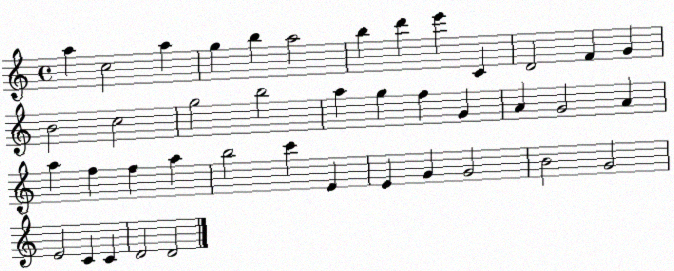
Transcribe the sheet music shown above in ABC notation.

X:1
T:
M:C
L:1/8
K:C
a2 c4 a2 | g2 b2 a4 | b2 d'2 e'2 C2 | D4 F2 G2 |
B4 c4 | g4 b4 | a2 g2 f2 G2 | A2 G4 A2 |
a2 f2 f2 a2 | b4 c'2 E2 | E2 G2 G4 | B4 G4 |
E4 C2 C2 | D4 D4 |]